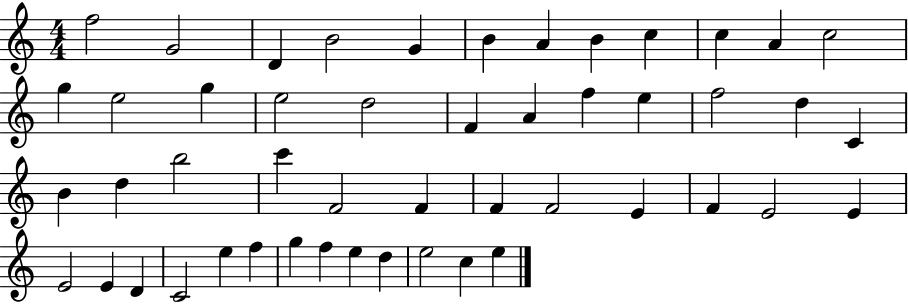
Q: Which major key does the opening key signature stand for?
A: C major